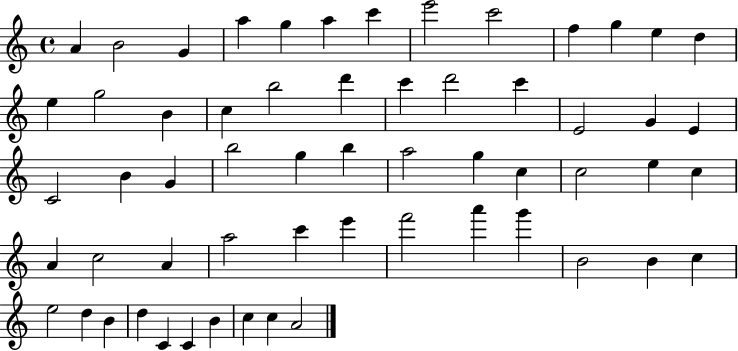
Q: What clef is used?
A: treble